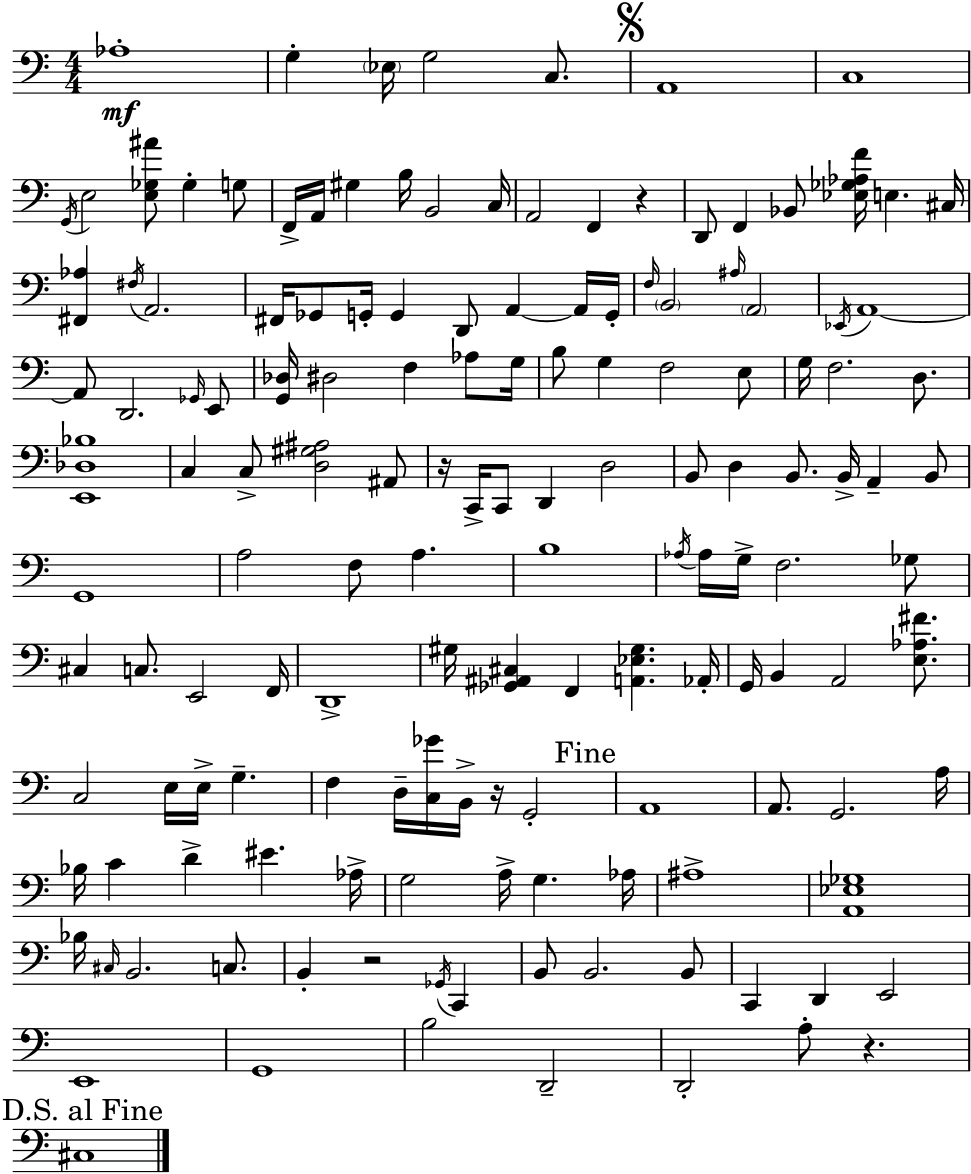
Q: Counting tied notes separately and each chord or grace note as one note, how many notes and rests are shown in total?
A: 147